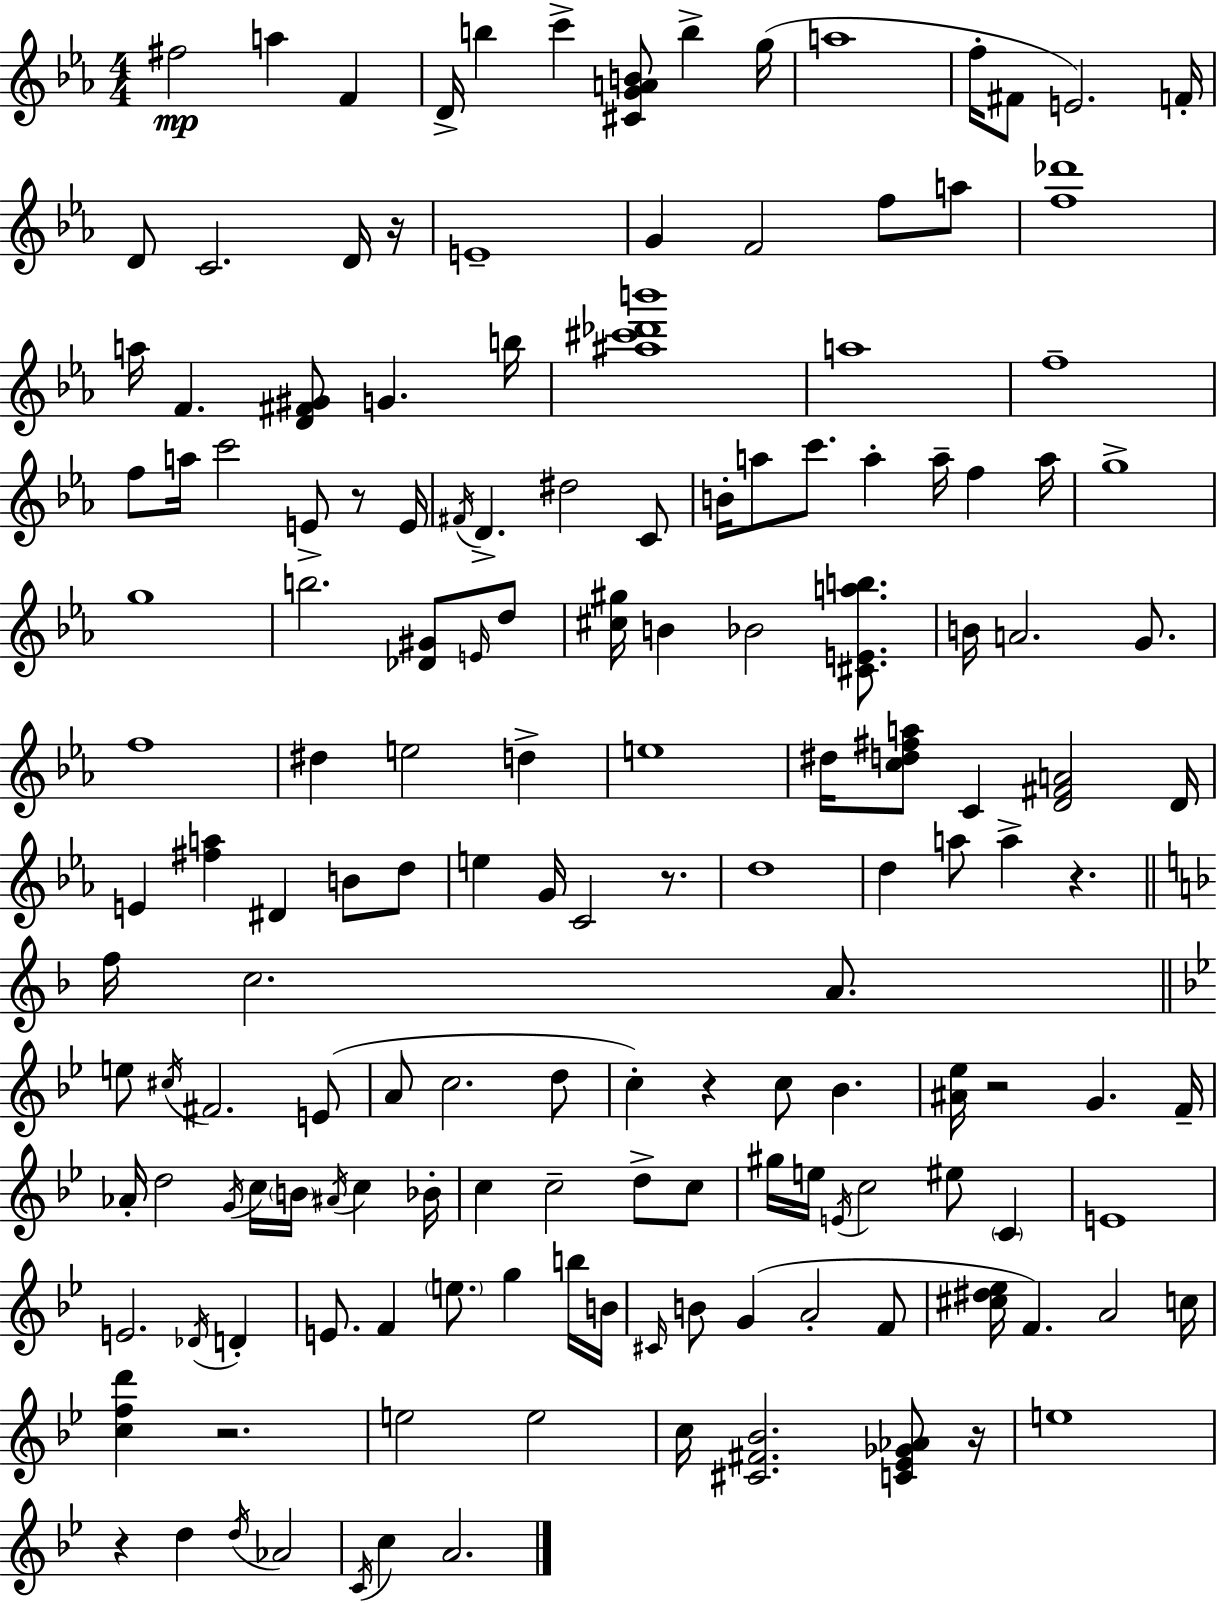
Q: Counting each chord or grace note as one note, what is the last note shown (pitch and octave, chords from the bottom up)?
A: A4